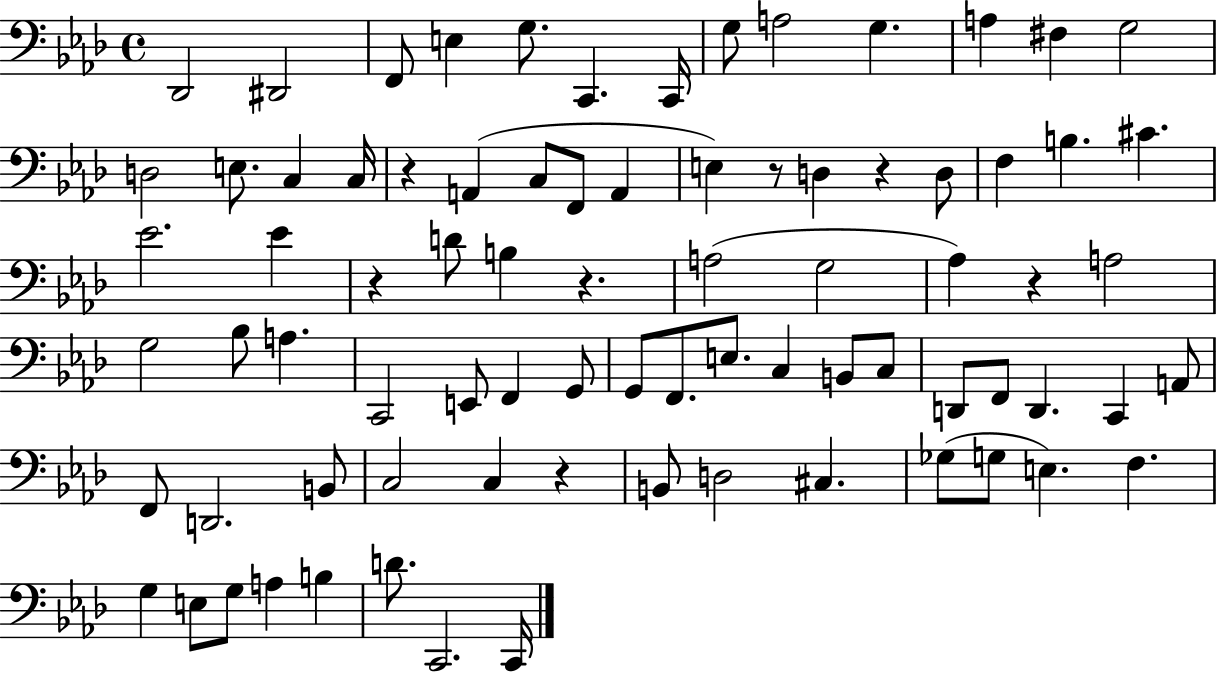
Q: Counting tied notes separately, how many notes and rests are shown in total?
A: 80